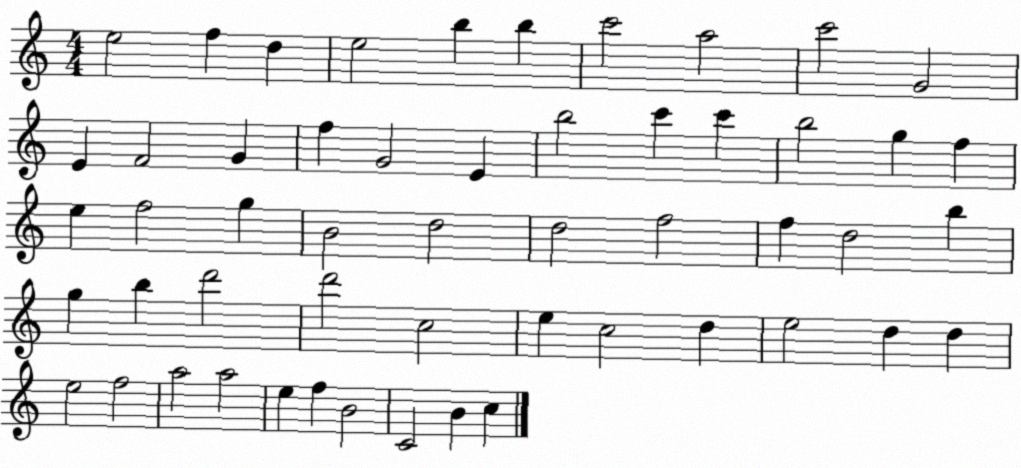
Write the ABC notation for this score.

X:1
T:
M:4/4
L:1/8
K:C
e4 f2 d2 | e4 b2 b2 | c'4 a4 | c'4 G4 |
E2 F4 G2 | f2 G4 E2 | b4 c'2 c'2 | b4 g2 f2 |
e2 f4 g2 | B4 d4 | d4 f4 | f2 d4 b2 |
g2 b2 d'4 | d'4 c4 | e2 c4 d2 | e4 d2 d2 |
e4 f4 | a4 a4 | e2 f2 B4 | C4 B2 c2 |]